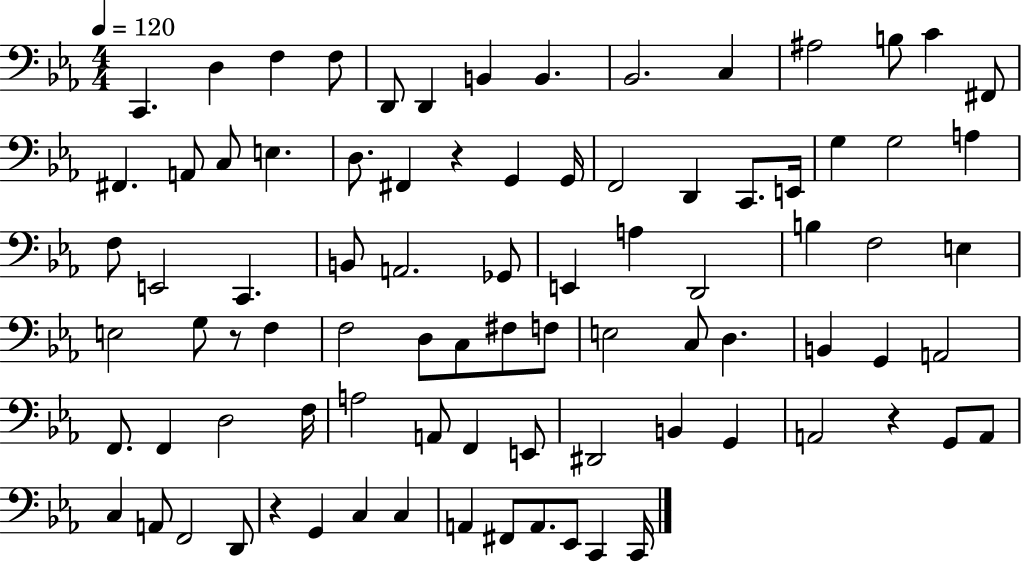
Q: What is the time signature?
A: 4/4